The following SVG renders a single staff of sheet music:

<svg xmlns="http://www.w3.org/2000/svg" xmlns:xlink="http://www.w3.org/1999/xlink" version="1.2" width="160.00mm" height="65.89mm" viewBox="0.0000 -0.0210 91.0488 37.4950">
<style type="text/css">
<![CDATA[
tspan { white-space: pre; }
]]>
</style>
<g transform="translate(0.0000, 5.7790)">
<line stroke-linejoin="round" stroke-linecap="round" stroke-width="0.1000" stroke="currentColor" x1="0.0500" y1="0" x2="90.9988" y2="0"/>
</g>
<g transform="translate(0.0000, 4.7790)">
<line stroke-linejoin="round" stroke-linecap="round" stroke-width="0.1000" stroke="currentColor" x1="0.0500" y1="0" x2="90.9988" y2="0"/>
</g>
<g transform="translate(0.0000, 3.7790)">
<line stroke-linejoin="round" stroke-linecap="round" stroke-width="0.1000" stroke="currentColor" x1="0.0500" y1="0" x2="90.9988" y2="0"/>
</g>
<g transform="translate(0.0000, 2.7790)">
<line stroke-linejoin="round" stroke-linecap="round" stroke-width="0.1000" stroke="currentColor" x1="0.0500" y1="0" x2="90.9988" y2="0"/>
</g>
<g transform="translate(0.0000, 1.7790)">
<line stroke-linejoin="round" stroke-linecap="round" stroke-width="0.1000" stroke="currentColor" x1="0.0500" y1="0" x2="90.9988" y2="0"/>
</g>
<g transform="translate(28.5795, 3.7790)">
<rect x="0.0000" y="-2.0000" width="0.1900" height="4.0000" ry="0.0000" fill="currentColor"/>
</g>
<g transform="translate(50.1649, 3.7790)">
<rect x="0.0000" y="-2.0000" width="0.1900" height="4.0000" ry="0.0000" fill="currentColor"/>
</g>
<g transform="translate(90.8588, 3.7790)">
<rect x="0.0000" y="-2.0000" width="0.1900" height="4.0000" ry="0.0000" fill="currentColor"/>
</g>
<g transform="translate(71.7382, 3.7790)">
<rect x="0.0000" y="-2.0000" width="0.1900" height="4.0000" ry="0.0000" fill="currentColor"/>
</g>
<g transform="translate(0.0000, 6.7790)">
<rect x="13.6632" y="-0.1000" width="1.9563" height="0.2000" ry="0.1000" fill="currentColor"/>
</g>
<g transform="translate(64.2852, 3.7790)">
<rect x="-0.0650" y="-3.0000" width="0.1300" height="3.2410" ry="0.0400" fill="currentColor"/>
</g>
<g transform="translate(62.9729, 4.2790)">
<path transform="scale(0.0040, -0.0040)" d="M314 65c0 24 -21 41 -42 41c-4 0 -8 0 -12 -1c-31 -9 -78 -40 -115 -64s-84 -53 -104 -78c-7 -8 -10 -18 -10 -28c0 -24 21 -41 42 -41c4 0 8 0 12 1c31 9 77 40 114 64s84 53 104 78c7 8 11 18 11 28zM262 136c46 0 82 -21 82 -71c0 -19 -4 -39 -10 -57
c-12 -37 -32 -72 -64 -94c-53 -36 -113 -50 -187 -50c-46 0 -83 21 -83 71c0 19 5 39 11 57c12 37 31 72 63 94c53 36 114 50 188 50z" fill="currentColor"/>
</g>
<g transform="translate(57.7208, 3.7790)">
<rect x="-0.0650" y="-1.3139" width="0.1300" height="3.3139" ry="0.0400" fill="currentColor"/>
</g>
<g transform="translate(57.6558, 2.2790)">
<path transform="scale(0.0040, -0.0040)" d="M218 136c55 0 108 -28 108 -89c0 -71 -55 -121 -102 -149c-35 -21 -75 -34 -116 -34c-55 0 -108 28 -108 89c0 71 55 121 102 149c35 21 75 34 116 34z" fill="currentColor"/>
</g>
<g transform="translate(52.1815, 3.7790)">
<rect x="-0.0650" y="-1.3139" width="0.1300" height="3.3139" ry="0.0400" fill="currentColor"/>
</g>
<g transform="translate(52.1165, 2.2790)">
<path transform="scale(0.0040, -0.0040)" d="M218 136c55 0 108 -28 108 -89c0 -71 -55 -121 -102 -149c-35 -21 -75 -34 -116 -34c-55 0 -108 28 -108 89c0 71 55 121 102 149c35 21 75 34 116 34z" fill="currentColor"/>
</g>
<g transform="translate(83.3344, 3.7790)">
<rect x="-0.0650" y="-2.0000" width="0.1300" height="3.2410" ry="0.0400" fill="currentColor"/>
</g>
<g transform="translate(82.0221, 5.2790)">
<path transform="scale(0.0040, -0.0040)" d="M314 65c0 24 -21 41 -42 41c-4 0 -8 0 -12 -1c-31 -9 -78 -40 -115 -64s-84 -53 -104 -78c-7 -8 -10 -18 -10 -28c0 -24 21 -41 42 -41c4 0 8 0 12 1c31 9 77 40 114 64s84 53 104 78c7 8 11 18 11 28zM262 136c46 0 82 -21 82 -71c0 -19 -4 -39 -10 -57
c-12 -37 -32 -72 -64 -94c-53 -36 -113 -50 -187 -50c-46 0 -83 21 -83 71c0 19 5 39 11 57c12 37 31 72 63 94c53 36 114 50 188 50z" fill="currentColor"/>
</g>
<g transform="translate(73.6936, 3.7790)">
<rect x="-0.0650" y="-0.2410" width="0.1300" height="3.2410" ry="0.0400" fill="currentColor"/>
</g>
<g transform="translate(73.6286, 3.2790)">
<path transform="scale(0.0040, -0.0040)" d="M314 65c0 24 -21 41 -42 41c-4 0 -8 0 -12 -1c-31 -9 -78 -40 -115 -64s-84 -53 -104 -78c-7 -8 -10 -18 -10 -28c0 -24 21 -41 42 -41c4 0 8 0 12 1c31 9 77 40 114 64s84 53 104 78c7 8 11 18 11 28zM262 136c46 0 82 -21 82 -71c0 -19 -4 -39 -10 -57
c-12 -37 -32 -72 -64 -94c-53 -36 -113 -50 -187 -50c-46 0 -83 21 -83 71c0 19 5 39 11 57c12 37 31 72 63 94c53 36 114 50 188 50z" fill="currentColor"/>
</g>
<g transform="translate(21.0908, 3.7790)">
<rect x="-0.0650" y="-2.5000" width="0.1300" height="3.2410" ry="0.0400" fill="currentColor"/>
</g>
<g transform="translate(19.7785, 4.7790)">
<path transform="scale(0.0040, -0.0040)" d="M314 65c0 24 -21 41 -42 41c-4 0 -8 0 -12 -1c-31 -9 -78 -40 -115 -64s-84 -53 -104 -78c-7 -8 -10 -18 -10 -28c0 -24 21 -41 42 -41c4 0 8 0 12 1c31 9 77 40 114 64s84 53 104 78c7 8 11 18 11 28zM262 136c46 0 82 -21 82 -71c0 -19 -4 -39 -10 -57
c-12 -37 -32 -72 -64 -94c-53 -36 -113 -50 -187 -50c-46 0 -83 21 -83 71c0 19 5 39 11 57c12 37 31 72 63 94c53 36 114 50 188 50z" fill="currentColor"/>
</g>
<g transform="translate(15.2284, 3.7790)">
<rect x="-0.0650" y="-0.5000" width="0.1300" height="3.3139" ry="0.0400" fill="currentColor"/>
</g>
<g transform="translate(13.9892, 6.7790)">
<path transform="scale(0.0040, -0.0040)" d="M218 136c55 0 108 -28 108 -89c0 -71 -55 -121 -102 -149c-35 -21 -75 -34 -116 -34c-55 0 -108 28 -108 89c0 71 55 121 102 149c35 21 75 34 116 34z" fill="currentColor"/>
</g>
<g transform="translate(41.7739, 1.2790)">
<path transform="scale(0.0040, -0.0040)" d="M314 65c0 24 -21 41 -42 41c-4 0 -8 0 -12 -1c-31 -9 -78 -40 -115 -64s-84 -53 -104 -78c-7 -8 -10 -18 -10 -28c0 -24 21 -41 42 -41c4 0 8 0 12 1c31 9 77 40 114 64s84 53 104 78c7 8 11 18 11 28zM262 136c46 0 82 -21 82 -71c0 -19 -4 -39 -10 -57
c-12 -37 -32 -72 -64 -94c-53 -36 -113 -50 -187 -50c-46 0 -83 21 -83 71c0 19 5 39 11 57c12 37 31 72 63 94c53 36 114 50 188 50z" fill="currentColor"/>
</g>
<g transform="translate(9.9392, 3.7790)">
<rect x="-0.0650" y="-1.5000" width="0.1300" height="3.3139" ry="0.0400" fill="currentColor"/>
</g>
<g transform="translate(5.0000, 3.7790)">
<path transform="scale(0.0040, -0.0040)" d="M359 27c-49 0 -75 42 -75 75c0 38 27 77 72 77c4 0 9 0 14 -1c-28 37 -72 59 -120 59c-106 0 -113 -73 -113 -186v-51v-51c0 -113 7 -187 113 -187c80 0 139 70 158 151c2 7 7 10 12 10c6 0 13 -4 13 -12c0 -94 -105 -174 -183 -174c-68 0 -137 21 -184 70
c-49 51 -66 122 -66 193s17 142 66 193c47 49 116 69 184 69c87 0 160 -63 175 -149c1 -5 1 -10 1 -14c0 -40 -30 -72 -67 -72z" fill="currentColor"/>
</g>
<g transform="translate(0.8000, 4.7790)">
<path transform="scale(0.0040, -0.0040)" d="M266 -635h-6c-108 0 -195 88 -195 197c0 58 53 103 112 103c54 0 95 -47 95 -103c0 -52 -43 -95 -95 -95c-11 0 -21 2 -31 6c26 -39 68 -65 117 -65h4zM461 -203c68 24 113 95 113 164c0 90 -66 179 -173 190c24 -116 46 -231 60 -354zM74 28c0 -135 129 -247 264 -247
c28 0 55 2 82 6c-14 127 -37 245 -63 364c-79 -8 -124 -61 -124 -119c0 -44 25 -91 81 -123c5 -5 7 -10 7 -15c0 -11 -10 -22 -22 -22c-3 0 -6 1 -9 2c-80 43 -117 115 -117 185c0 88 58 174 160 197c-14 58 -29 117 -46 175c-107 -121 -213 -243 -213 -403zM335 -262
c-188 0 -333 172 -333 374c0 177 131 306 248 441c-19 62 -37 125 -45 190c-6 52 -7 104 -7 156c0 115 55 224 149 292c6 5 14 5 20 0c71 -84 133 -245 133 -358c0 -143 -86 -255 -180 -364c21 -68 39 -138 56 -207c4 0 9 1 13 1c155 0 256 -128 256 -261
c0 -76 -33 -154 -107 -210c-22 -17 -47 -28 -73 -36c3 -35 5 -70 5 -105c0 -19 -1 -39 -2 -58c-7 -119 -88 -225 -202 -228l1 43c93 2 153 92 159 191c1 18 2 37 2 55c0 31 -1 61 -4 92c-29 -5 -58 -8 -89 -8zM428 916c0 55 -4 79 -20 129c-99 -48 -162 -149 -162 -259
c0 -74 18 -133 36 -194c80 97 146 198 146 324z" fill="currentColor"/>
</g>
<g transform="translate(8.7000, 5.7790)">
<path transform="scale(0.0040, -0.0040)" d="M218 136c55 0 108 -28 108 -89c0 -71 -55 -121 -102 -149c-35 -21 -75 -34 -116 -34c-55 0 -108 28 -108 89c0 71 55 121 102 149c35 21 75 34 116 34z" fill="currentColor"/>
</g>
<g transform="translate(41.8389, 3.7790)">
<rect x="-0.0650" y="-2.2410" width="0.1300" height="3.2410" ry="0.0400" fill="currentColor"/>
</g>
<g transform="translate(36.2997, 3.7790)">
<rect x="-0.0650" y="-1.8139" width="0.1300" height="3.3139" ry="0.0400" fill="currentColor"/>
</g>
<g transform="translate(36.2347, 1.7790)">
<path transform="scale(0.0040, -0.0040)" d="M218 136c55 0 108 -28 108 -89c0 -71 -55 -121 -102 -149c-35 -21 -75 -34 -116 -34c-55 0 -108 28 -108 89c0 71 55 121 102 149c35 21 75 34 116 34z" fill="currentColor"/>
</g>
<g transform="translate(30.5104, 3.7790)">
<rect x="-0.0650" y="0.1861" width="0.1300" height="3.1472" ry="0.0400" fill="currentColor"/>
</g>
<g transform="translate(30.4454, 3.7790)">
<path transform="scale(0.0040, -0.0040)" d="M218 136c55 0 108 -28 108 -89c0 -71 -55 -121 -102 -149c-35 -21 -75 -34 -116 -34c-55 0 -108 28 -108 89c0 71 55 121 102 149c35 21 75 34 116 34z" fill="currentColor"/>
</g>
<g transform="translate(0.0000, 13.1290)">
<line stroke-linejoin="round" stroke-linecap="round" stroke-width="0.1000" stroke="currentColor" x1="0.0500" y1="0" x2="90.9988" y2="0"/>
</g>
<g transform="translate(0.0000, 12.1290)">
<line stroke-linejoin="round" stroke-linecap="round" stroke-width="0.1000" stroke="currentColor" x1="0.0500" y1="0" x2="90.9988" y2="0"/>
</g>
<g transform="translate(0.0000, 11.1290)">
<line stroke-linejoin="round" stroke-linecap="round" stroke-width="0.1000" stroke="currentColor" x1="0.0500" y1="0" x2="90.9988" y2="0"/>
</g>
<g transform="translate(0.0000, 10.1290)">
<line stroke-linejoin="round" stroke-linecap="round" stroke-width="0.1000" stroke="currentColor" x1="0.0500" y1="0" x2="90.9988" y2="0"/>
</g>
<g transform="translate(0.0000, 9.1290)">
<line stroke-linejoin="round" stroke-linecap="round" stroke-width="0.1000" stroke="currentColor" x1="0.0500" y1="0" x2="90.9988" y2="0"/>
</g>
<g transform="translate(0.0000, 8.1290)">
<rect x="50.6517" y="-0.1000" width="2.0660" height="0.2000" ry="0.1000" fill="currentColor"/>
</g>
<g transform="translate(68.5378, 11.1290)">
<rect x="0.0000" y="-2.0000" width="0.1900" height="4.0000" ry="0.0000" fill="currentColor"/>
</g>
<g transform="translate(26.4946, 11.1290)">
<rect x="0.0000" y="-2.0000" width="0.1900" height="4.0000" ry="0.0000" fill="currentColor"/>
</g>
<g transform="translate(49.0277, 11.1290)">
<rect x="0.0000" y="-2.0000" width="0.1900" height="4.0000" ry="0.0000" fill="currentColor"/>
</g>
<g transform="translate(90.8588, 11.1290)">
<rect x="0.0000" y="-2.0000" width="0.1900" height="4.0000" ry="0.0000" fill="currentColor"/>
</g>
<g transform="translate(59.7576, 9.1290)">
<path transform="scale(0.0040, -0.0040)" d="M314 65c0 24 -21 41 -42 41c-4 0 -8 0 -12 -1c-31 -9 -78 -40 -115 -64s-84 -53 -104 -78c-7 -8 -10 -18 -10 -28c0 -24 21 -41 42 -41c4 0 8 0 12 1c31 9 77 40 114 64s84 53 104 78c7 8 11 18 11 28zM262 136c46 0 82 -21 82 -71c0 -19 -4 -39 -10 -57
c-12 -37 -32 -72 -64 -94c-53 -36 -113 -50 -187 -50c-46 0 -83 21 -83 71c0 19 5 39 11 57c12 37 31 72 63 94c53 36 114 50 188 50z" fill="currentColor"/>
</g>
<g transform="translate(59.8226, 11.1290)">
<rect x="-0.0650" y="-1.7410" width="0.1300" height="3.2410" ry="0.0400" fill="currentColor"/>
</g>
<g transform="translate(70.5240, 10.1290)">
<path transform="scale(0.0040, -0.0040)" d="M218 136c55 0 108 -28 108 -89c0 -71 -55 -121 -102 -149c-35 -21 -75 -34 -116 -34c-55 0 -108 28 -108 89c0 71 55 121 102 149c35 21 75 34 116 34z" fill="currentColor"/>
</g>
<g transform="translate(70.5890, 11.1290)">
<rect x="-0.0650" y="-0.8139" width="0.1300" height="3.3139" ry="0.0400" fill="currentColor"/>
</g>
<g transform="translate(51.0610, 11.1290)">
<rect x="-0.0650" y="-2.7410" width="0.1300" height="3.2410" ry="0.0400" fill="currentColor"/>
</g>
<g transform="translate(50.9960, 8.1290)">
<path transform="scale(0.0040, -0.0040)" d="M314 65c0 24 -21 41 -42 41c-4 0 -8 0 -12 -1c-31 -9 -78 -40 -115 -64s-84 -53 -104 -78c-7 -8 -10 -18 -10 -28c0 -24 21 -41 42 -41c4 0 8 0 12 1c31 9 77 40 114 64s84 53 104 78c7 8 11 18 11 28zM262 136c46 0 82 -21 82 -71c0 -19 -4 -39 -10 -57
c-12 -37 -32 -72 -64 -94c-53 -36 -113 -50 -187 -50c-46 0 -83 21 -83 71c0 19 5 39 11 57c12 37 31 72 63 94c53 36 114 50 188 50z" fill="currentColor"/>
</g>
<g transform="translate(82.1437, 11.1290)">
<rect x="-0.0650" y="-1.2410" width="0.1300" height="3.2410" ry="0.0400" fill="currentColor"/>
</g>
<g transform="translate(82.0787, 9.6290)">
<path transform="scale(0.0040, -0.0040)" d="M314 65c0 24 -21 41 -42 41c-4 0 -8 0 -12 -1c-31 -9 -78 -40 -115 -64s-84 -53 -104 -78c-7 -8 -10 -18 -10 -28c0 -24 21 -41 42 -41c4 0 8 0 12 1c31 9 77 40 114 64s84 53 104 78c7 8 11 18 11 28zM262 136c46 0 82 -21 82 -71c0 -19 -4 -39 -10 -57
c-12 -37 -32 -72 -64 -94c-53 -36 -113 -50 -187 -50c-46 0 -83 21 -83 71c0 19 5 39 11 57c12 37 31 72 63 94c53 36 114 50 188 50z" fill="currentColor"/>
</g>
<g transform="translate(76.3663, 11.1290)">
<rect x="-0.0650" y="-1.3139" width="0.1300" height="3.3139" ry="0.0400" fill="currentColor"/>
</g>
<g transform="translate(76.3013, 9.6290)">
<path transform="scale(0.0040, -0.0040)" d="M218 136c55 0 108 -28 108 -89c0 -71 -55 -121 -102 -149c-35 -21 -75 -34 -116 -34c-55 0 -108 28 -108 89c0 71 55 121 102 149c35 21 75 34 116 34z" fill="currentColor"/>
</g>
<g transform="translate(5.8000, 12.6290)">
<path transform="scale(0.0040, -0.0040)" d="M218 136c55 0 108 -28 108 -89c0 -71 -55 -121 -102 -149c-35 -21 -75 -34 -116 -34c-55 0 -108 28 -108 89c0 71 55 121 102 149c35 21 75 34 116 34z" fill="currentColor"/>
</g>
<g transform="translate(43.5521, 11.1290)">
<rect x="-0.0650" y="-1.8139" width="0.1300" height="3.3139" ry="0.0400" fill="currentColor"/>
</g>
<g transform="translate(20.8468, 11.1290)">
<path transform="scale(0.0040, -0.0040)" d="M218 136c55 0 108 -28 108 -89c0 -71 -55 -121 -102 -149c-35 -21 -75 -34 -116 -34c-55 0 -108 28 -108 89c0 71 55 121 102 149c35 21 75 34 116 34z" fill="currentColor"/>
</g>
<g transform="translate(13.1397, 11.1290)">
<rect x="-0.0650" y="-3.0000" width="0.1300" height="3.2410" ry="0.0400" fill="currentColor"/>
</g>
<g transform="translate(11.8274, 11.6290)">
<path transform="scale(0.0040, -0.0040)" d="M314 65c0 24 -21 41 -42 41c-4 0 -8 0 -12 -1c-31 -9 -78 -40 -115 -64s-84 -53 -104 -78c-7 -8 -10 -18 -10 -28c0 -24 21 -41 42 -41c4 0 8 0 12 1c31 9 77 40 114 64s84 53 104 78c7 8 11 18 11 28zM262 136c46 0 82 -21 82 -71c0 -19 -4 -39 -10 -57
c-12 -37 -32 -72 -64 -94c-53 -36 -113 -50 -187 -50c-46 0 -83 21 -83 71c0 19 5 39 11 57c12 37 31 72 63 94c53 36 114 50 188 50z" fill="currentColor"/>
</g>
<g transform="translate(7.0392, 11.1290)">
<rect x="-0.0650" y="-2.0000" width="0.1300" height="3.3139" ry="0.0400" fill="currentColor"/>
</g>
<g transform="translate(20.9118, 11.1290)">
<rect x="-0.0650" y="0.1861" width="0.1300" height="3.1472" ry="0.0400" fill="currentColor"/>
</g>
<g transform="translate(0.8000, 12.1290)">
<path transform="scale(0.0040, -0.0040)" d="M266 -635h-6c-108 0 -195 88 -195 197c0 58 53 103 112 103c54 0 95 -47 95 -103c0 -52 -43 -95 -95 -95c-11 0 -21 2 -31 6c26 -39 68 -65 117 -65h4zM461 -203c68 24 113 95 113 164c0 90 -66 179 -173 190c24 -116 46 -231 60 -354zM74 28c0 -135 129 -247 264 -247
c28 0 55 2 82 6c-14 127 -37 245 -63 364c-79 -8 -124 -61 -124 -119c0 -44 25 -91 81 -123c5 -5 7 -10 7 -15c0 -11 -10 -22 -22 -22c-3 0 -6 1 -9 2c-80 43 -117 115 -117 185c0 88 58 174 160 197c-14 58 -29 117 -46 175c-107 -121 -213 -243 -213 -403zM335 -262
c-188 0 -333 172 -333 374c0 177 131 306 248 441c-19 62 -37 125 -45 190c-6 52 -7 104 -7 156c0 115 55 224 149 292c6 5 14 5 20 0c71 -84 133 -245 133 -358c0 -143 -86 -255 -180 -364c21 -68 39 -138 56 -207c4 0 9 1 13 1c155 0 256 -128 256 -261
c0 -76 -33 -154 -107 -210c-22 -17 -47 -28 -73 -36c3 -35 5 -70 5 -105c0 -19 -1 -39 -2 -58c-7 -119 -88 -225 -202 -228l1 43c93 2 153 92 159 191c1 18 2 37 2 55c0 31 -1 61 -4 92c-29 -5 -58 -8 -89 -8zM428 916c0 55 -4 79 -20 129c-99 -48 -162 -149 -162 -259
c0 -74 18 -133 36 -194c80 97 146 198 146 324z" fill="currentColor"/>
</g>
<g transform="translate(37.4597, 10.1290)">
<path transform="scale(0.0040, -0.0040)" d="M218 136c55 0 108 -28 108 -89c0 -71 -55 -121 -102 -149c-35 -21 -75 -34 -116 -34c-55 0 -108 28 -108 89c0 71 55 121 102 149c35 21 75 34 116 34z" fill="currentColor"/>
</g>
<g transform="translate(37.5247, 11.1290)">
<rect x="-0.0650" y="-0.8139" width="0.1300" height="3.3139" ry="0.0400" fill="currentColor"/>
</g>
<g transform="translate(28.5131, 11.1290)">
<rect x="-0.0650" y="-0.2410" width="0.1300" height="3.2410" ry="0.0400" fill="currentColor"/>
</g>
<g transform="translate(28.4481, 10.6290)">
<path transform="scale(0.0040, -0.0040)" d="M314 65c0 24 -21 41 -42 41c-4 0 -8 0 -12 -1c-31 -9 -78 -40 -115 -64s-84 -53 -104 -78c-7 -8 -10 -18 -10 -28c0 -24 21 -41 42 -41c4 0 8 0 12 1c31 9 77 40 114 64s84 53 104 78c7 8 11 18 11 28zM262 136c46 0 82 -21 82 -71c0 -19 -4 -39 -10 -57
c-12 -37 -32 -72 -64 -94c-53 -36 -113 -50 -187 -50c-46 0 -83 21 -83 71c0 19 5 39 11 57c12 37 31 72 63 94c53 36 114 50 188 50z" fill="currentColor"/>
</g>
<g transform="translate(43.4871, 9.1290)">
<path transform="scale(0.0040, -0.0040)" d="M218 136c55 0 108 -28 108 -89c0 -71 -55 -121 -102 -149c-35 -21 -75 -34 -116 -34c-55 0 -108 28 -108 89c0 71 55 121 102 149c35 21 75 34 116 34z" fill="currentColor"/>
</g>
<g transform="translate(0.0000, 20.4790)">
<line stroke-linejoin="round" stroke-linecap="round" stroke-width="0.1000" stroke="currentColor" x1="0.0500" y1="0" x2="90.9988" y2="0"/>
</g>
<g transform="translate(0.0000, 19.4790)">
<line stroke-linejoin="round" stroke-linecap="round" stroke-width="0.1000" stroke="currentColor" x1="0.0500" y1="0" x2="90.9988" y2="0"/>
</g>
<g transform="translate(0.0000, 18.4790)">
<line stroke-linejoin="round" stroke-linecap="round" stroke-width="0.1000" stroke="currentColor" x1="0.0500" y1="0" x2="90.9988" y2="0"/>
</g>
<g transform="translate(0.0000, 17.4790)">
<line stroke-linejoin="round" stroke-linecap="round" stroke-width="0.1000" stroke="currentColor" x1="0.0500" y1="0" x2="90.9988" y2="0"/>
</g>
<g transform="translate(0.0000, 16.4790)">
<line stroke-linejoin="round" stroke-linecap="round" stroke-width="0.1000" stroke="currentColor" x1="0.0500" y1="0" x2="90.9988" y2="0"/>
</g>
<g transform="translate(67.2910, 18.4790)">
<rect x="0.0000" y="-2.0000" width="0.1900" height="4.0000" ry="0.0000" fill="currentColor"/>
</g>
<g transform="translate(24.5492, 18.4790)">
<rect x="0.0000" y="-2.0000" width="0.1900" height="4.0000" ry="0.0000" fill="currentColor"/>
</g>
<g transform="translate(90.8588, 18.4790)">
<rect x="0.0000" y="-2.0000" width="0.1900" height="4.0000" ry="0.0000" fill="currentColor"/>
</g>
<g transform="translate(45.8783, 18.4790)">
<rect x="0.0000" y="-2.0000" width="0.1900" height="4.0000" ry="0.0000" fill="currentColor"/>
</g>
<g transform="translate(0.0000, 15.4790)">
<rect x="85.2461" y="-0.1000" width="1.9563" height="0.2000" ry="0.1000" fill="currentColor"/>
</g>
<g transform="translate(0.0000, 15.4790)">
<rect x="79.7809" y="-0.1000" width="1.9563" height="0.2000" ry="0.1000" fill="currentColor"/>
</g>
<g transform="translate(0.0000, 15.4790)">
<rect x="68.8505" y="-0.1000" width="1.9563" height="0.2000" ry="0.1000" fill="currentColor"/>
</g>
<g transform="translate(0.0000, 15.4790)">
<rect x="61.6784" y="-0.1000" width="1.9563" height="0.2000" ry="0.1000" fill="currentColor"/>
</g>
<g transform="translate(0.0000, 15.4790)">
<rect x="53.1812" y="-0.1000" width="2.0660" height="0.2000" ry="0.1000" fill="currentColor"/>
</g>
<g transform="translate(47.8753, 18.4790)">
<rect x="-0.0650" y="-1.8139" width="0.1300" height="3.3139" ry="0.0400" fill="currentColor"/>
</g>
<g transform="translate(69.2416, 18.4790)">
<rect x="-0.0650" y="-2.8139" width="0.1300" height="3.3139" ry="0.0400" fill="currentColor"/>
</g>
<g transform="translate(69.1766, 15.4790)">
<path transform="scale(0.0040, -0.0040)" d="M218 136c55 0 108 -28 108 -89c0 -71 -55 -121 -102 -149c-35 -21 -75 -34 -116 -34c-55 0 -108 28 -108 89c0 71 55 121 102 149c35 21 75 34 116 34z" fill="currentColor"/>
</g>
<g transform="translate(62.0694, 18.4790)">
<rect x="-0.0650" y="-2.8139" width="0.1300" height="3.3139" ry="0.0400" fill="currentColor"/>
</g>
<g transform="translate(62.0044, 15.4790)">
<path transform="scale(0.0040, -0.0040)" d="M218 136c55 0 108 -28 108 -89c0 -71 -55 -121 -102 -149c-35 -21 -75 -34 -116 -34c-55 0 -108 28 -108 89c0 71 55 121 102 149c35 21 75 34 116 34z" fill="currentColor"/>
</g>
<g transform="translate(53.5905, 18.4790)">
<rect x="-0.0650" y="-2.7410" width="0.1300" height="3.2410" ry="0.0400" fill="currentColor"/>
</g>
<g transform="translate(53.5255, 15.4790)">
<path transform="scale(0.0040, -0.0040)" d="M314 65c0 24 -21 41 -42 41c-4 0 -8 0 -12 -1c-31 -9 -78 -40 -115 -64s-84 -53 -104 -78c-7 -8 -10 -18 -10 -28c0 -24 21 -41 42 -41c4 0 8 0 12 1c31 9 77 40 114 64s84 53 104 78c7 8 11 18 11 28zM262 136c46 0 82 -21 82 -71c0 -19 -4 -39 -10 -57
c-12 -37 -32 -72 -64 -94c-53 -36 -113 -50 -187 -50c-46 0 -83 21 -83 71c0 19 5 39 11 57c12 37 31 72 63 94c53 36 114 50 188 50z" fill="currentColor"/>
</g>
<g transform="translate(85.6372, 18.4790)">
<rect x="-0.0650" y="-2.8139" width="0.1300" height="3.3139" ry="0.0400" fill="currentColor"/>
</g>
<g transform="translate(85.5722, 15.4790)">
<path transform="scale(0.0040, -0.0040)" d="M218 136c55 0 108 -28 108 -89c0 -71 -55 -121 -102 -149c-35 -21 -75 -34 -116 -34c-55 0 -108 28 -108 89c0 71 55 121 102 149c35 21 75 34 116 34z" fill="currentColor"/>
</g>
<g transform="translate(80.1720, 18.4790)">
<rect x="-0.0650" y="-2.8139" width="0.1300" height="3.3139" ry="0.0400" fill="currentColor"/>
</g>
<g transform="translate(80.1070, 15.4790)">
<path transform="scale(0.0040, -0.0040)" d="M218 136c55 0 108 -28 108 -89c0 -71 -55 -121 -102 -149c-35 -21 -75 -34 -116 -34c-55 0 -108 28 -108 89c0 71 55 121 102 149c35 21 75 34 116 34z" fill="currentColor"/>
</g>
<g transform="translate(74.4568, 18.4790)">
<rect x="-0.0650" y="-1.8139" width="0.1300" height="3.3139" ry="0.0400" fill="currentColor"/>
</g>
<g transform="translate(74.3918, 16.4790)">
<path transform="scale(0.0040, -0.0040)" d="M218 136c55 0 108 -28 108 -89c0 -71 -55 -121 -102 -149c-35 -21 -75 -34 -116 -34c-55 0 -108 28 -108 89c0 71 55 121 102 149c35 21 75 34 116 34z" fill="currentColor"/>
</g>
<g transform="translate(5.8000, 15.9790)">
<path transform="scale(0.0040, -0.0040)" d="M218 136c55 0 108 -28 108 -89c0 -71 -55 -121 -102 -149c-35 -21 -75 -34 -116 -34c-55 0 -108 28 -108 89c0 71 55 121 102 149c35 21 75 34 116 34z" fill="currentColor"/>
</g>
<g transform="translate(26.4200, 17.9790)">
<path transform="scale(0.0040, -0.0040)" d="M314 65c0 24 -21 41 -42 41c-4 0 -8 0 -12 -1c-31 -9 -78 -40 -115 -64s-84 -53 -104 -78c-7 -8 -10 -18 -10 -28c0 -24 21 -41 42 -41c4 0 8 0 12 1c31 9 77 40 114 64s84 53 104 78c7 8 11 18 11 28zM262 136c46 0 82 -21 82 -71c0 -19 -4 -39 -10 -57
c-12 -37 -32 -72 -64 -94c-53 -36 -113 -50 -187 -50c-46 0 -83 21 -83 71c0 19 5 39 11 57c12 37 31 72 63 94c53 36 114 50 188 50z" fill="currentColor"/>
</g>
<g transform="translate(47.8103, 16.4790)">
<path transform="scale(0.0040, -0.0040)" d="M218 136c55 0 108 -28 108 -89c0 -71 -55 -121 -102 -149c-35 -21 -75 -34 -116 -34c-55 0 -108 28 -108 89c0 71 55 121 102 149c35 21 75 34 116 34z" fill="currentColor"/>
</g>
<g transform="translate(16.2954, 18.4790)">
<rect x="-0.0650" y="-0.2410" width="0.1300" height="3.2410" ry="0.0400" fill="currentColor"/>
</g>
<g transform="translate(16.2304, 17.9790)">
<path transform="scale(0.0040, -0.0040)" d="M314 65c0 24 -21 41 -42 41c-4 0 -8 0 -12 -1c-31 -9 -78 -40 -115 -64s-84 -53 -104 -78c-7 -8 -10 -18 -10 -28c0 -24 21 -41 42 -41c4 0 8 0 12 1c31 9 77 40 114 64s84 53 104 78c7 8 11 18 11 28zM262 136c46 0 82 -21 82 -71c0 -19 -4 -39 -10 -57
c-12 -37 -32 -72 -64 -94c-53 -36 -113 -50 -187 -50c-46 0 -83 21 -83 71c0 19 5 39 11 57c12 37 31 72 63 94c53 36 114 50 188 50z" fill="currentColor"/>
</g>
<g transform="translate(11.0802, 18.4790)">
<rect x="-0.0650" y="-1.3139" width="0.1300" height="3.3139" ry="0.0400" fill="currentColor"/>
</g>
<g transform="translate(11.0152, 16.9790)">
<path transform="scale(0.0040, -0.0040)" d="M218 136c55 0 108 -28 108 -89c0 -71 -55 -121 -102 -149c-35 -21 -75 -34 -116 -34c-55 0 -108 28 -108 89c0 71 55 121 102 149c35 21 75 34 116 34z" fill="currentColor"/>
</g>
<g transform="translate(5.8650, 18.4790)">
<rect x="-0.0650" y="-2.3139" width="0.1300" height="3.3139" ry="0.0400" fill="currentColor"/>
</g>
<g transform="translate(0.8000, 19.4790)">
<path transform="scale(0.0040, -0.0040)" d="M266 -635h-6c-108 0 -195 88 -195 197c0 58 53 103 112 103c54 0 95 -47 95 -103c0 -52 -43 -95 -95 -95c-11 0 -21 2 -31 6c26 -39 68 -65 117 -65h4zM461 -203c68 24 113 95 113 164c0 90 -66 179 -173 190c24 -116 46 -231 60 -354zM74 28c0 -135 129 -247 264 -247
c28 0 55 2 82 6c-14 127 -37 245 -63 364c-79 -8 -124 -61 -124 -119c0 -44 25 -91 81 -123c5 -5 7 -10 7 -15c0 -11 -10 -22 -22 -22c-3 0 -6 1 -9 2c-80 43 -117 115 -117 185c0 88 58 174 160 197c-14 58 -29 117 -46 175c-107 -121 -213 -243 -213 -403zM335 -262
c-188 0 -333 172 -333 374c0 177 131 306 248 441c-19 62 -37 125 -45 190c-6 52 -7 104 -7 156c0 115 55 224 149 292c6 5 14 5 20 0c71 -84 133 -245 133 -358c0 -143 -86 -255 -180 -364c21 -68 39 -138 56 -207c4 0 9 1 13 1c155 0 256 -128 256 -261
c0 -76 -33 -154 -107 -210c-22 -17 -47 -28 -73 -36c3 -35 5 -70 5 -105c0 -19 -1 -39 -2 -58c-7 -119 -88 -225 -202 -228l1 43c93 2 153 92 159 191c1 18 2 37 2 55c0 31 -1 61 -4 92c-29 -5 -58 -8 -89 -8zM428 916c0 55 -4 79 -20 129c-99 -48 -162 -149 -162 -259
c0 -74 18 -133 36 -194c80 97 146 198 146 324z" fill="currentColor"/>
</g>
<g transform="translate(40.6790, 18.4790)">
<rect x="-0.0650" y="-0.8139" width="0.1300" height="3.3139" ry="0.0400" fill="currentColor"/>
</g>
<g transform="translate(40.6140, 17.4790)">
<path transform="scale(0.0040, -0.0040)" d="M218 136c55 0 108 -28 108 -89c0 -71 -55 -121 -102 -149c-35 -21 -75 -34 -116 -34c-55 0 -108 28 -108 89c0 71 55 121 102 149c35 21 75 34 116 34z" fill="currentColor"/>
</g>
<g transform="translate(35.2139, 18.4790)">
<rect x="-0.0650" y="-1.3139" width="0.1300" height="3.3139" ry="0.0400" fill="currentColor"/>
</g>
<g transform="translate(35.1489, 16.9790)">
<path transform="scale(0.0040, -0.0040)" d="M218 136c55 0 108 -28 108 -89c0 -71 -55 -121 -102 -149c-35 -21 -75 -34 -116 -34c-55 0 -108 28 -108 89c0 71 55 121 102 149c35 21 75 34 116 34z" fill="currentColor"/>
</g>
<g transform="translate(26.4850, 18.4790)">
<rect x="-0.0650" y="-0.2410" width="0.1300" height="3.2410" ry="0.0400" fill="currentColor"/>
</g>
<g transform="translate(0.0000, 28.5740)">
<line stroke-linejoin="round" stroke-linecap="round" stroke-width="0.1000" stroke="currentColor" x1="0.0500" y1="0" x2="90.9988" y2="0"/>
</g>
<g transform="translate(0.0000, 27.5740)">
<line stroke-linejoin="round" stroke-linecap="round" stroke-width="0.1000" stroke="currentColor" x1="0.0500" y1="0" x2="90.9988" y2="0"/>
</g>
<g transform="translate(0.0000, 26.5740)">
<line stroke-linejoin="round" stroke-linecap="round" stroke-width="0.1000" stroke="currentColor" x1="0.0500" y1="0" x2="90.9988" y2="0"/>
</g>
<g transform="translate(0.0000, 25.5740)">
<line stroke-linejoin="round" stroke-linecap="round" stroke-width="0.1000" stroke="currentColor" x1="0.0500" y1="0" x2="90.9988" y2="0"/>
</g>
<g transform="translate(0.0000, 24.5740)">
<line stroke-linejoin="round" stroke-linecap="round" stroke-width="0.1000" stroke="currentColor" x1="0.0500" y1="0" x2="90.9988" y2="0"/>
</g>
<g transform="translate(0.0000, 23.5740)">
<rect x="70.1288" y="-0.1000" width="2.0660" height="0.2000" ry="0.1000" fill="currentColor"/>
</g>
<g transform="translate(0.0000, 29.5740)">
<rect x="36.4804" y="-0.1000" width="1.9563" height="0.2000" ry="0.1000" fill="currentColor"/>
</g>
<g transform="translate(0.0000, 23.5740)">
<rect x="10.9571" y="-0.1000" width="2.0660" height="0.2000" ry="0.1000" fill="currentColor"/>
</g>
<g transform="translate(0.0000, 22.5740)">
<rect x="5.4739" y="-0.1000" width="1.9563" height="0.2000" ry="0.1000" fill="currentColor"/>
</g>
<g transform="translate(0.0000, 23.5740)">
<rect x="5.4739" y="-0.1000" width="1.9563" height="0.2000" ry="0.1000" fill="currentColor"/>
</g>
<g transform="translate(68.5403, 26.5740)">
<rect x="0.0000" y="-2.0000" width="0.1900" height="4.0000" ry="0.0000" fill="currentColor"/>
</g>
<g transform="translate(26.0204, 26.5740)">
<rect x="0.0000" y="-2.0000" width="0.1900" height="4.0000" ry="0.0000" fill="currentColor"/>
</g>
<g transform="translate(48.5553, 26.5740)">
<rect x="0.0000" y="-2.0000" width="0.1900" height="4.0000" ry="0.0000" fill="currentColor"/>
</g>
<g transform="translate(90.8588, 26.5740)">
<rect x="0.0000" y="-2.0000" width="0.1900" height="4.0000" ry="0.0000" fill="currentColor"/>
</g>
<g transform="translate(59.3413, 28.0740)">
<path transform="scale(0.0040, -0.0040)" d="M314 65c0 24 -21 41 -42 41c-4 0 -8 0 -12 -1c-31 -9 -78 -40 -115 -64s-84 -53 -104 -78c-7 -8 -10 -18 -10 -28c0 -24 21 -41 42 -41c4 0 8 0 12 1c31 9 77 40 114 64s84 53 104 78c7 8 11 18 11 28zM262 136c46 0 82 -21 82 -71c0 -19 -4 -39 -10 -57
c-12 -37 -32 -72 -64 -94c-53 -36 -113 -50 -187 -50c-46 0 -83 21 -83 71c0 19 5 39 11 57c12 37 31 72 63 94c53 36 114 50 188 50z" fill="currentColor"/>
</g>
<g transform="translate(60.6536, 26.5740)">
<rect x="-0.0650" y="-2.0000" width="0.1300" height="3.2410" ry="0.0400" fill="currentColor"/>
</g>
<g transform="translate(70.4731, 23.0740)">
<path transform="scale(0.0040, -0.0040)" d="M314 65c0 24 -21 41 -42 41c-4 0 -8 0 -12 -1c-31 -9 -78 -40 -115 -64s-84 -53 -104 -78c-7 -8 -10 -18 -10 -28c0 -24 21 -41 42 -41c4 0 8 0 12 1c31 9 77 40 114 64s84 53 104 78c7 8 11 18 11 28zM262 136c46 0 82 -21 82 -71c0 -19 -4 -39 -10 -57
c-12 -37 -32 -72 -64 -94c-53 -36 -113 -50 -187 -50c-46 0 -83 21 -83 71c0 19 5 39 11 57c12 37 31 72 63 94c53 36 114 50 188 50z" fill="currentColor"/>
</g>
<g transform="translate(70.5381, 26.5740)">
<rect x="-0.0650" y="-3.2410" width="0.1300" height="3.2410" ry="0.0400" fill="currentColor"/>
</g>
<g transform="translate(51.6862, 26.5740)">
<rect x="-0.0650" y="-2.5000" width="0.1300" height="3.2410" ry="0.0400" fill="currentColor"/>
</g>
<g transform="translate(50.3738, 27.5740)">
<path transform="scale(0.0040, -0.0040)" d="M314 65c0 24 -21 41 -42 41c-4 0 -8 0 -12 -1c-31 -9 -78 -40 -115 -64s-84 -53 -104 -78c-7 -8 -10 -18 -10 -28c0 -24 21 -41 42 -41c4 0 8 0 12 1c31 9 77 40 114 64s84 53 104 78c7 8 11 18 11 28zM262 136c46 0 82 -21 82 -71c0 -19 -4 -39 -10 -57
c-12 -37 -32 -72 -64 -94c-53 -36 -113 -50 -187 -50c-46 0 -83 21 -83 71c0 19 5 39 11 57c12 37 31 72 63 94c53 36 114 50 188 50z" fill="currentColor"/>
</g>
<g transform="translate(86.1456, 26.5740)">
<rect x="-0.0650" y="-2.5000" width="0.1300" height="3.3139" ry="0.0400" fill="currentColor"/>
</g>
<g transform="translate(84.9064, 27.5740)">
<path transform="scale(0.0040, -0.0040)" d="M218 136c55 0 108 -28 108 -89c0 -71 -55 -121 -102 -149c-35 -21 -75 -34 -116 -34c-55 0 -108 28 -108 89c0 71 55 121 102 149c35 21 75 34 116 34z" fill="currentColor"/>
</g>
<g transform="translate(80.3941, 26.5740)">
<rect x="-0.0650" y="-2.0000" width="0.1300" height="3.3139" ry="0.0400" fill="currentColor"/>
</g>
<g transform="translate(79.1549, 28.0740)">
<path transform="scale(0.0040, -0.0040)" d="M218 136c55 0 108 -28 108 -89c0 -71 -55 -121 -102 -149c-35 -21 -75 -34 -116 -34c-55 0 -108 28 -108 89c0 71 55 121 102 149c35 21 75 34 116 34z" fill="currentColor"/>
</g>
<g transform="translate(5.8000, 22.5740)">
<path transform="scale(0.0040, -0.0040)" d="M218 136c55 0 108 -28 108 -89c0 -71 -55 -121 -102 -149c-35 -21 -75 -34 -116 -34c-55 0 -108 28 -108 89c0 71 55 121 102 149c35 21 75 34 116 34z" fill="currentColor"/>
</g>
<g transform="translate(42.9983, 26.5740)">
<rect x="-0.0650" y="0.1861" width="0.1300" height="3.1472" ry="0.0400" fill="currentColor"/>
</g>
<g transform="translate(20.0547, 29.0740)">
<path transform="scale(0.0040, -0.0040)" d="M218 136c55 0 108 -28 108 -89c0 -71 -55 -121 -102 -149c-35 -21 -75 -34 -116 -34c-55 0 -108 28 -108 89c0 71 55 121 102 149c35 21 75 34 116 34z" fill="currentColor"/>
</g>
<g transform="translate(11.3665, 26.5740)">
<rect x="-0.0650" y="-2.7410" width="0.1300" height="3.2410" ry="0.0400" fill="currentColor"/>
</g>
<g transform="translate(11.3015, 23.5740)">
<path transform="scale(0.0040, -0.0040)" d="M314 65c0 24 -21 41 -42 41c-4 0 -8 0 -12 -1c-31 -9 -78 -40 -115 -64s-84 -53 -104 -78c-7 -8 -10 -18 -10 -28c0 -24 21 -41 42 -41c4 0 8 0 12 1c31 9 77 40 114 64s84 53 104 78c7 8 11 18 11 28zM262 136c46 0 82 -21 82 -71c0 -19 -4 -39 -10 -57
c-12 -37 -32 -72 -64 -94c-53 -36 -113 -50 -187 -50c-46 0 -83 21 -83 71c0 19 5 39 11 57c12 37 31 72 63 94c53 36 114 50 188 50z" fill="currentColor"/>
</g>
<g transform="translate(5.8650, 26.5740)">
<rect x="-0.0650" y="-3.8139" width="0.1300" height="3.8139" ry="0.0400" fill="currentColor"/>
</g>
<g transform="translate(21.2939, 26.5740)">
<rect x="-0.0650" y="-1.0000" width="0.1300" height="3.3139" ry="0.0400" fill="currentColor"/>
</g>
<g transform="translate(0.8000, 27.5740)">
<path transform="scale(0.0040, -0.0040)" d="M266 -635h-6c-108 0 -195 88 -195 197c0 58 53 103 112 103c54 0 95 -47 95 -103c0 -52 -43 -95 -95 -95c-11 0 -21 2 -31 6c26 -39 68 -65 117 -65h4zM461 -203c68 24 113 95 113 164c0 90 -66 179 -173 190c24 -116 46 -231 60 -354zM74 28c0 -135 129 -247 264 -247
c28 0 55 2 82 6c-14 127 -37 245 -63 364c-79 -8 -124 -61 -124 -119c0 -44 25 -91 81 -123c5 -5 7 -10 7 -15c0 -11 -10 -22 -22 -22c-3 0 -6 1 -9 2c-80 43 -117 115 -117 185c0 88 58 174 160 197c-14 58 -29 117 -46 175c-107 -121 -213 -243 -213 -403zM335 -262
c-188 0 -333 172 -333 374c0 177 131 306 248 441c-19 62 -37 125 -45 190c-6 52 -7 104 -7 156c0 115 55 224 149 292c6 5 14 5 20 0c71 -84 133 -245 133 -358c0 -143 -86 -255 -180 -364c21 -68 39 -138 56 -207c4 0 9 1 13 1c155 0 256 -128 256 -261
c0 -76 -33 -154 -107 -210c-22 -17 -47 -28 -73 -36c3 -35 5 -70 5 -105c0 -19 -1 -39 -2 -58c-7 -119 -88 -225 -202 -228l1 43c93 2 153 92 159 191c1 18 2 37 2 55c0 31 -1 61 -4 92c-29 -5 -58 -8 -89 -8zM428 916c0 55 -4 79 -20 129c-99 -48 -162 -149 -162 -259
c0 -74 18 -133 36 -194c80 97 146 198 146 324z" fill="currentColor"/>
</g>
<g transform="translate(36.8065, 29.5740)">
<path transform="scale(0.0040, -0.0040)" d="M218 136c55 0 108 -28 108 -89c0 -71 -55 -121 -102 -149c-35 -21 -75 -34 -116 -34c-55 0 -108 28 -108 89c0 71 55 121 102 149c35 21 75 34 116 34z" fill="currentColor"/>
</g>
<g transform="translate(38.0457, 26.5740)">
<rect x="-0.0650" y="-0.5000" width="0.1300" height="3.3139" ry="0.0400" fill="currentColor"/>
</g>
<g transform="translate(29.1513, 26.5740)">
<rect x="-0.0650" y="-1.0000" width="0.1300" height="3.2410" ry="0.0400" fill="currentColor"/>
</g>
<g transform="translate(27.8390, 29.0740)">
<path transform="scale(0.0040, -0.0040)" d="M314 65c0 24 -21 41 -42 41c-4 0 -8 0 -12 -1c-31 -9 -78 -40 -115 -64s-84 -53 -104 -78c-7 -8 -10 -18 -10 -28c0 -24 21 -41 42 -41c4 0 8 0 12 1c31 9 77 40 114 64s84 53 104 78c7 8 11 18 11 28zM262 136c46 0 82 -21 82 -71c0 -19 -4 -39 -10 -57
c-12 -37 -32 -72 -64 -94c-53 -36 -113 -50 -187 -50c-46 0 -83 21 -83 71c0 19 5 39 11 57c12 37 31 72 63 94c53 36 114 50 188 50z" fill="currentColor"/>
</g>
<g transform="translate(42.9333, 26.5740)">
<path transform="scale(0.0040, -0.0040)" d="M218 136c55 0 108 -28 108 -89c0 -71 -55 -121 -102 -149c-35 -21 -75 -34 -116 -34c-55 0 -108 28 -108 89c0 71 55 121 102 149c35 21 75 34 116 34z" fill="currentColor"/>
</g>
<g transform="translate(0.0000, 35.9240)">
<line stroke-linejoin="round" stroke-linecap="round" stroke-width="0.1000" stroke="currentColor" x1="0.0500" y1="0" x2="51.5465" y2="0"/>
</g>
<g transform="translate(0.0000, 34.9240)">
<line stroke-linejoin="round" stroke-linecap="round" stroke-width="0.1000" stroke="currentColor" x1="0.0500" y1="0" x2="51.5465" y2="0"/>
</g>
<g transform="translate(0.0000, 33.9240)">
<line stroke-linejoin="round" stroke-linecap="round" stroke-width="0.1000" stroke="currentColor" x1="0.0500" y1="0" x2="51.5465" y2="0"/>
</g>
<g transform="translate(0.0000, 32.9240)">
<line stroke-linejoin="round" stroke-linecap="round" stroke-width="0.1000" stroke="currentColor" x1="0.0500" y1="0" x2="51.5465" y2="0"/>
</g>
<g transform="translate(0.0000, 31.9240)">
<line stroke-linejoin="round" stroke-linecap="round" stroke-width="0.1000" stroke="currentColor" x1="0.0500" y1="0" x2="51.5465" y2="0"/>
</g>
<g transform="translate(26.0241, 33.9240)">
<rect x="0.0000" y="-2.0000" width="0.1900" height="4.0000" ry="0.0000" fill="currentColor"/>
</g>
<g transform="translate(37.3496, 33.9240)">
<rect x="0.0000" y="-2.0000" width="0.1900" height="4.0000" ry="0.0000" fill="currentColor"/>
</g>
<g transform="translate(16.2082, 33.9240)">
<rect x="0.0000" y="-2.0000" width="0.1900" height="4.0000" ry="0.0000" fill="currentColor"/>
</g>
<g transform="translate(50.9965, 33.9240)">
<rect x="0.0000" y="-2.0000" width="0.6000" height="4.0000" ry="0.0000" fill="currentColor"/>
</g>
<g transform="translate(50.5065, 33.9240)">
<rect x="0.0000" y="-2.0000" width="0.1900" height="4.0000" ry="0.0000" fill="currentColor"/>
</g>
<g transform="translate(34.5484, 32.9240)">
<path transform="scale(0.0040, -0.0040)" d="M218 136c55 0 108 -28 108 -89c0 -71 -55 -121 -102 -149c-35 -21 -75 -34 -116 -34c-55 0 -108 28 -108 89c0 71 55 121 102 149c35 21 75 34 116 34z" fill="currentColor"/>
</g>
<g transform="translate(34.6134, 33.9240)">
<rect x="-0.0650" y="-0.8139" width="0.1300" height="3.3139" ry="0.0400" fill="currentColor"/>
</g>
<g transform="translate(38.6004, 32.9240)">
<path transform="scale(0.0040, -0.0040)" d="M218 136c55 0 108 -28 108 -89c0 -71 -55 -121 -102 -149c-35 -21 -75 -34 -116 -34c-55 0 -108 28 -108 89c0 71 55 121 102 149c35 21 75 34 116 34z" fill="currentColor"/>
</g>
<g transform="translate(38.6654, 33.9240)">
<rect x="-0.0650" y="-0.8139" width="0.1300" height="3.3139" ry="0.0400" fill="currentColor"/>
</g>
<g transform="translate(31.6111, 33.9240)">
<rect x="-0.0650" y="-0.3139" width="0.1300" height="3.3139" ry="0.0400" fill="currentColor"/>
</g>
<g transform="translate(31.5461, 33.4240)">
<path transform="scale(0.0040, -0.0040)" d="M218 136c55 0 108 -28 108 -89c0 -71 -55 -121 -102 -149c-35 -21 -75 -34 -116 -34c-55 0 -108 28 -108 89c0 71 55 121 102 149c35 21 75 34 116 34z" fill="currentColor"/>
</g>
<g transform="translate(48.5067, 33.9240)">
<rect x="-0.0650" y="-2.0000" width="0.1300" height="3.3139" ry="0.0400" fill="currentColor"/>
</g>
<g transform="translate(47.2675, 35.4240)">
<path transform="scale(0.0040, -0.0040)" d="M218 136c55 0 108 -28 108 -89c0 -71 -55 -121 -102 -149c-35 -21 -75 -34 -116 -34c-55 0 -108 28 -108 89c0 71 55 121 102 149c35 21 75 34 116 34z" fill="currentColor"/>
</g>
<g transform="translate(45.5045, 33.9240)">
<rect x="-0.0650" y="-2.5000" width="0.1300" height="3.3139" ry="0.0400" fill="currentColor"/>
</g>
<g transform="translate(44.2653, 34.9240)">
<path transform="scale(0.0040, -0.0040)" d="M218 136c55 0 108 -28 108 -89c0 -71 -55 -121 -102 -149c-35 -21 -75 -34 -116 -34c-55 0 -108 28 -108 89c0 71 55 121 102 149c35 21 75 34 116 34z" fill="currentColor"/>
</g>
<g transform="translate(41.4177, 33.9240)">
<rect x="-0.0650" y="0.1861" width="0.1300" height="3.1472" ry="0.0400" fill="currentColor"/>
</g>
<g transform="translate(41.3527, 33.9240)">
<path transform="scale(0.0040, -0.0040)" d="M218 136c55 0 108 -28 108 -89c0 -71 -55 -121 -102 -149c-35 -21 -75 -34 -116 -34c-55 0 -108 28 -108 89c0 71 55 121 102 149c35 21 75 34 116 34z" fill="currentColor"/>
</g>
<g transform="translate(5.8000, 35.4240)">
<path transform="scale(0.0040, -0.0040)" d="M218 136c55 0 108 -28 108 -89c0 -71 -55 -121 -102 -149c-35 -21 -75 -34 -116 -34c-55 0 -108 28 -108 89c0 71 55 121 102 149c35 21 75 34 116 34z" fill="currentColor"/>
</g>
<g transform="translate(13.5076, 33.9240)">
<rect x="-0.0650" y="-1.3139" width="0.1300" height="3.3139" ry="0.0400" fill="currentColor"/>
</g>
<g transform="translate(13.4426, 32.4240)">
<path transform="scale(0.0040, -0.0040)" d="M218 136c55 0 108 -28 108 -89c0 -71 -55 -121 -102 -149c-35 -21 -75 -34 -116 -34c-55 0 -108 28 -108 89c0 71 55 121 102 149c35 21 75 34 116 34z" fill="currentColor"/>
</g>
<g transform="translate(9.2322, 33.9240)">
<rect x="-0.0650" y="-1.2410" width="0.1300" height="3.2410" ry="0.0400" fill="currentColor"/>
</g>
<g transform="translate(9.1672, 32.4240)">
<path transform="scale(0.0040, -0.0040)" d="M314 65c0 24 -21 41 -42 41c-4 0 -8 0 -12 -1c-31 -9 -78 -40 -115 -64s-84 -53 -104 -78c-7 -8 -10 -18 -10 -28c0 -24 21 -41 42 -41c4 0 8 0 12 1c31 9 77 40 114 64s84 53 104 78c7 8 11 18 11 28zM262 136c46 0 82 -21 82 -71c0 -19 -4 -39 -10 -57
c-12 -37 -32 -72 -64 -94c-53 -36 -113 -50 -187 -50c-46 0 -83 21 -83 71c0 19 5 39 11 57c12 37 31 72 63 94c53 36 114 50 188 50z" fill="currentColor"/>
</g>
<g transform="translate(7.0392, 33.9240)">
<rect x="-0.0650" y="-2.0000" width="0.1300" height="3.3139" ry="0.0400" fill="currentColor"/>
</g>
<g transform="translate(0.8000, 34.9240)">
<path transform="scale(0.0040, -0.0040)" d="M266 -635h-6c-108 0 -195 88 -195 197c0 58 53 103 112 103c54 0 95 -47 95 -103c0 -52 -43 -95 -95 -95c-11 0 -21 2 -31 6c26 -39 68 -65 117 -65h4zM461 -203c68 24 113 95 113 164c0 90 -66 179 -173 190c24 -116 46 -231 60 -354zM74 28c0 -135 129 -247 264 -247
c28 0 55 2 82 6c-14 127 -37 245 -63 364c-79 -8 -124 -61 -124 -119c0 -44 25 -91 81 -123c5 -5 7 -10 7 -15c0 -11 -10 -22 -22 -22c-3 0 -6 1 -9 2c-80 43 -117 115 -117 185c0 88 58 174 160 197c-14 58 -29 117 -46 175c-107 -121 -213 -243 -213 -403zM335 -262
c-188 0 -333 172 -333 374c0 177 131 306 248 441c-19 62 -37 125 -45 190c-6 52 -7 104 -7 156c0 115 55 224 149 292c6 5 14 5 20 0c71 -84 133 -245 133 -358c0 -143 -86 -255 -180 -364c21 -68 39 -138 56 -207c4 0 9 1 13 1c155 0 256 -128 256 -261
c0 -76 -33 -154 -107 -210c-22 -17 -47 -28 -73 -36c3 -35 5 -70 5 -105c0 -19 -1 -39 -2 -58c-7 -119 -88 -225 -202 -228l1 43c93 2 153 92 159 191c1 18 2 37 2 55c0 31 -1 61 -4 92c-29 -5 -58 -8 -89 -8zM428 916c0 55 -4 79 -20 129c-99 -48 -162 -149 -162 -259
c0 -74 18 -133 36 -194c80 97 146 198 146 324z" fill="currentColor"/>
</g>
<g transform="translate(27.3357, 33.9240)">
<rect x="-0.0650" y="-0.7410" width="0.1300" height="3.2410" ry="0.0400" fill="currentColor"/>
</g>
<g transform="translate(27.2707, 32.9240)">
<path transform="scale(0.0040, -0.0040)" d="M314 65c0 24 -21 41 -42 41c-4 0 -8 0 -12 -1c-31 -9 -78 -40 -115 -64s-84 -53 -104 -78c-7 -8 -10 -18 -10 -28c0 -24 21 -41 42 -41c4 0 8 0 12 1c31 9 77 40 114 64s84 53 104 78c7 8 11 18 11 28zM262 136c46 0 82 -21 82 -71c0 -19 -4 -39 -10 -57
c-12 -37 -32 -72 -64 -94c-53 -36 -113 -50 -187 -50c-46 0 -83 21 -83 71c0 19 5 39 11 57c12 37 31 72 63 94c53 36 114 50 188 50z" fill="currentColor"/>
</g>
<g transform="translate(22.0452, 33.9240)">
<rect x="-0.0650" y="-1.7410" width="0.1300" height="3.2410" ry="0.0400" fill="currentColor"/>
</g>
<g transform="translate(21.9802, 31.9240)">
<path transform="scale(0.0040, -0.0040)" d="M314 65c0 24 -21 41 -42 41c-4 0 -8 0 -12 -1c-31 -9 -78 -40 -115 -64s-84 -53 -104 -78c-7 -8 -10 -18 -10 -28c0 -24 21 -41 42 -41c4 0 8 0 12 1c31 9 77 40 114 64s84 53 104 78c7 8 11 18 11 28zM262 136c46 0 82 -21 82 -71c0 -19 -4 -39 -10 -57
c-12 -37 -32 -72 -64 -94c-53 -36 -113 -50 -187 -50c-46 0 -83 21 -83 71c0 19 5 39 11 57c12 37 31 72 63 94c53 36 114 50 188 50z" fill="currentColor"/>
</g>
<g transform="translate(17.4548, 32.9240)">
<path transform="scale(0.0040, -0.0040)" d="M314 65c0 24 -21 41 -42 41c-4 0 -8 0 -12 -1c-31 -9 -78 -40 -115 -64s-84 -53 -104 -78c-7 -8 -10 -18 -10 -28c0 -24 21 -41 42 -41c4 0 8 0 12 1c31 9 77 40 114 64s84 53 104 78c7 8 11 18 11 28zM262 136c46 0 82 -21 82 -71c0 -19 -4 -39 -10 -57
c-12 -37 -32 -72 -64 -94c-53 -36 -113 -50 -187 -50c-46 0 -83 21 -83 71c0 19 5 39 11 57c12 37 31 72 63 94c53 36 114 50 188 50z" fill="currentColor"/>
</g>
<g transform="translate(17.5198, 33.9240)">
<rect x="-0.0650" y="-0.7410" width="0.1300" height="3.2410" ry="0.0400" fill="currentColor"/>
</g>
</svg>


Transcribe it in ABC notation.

X:1
T:
M:C
L:1/8
K:C
E2 C2 G4 | B2 f2 g4 | e2 e2 A4 | c4 F4 |
F2 A4 B2 | c4 d2 f2 | a4 f4 | d2 e2 e4 |
g2 e2 c4 | c4 e2 d2 | f2 a4 a2 | a2 f2 a2 a2 |
c'2 a4 D2 | D4 C2 B2 | G4 F4 | b4 F2 G2 |
F2 e4 e2 | d4 f4 | d4 c2 d2 | d2 B2 G2 F2 |]